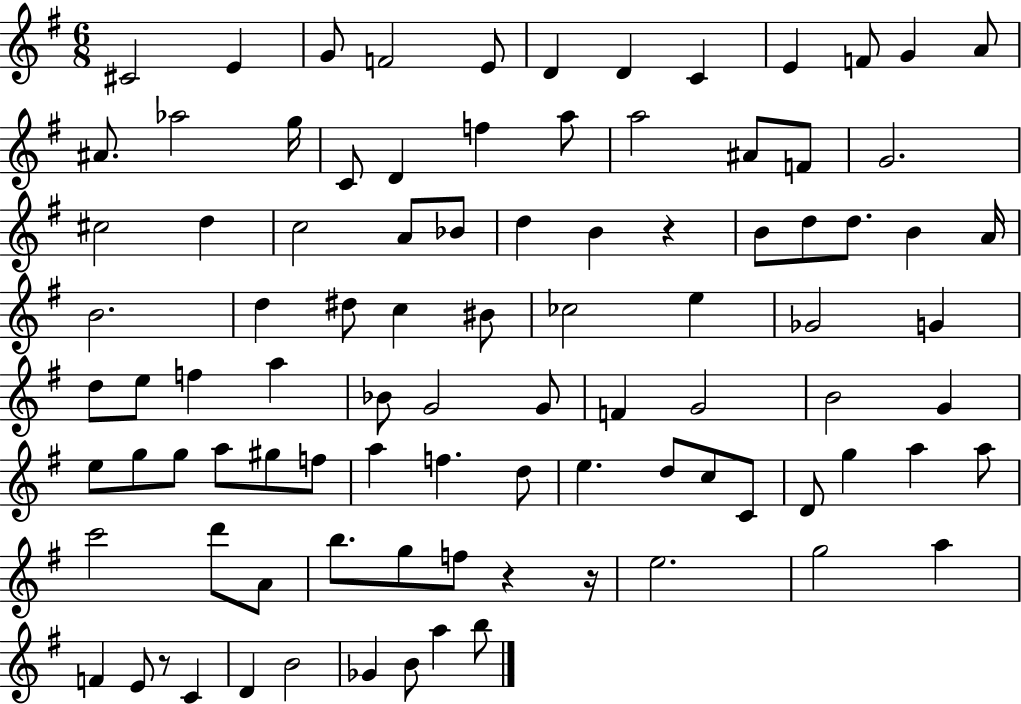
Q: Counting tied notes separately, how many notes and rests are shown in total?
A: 94